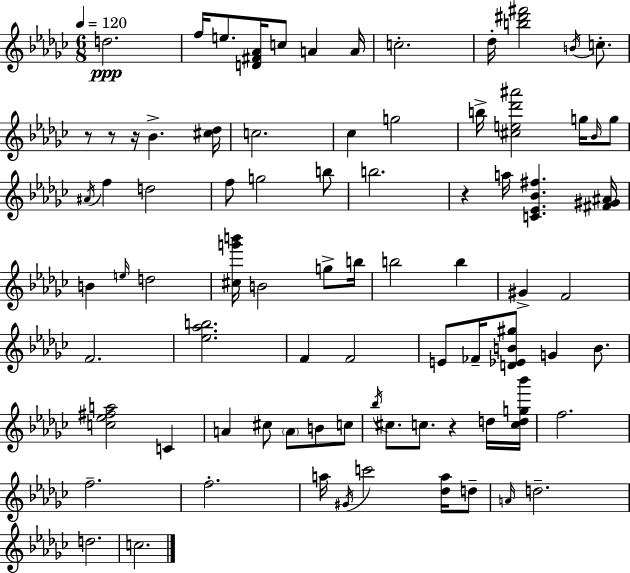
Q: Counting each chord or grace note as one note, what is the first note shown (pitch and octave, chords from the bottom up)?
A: D5